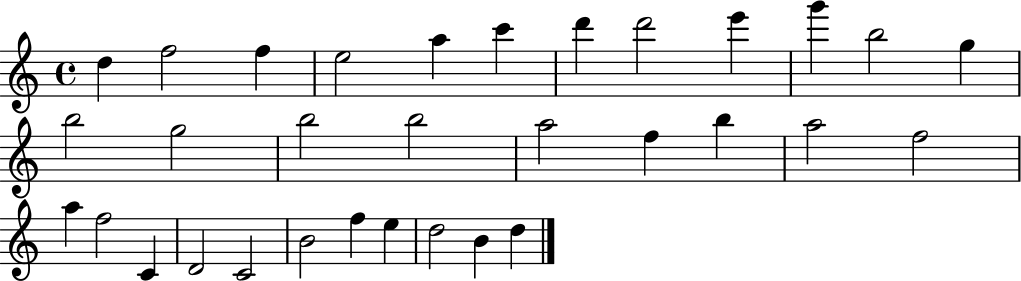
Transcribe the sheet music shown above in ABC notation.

X:1
T:
M:C
L:1/8
K:C
d2 f4 f2 | e4 a2 c'2 | d'2 d'4 e'2 | g'2 b4 g2 |
b4 g4 | b4 b4 | a4 f2 b2 | a4 f4 |
a2 f4 C2 | D4 C4 | B4 f2 e2 | d4 B2 d2 |]